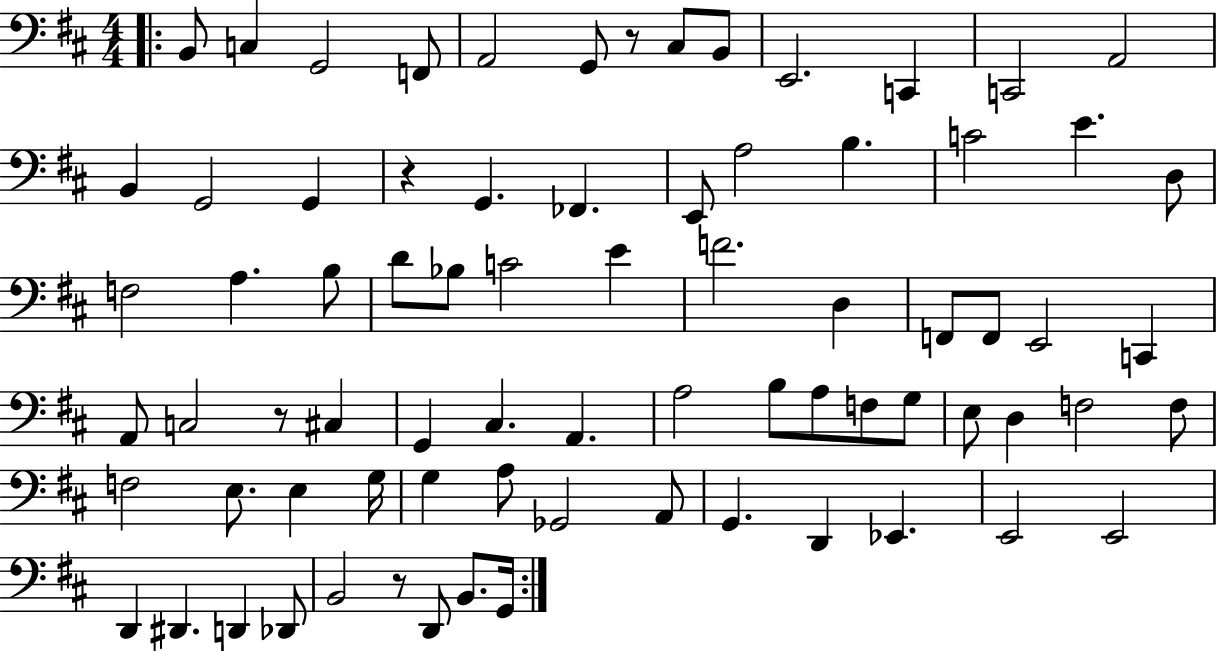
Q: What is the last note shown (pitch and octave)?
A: G2